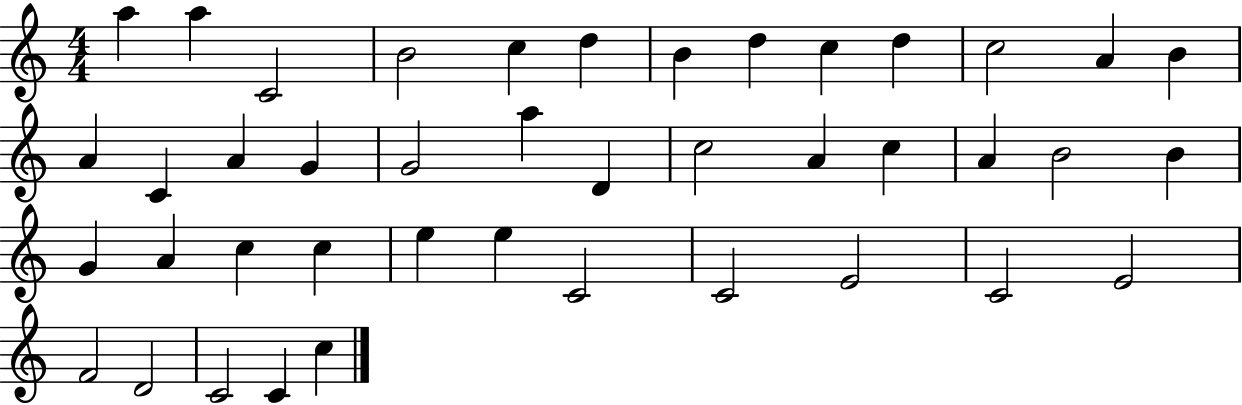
X:1
T:
M:4/4
L:1/8
K:C
a2 a2 C4 | B4 c2 d2 | B2 d2 c2 d2 | c4 A2 B2 |
A2 C2 A2 G2 | G4 a2 D2 | c4 A2 c2 | A2 B4 B2 |
G2 A2 c2 c2 | e2 e2 C4 | C4 E4 | C4 E4 |
F4 D4 | C4 C2 c2 |]